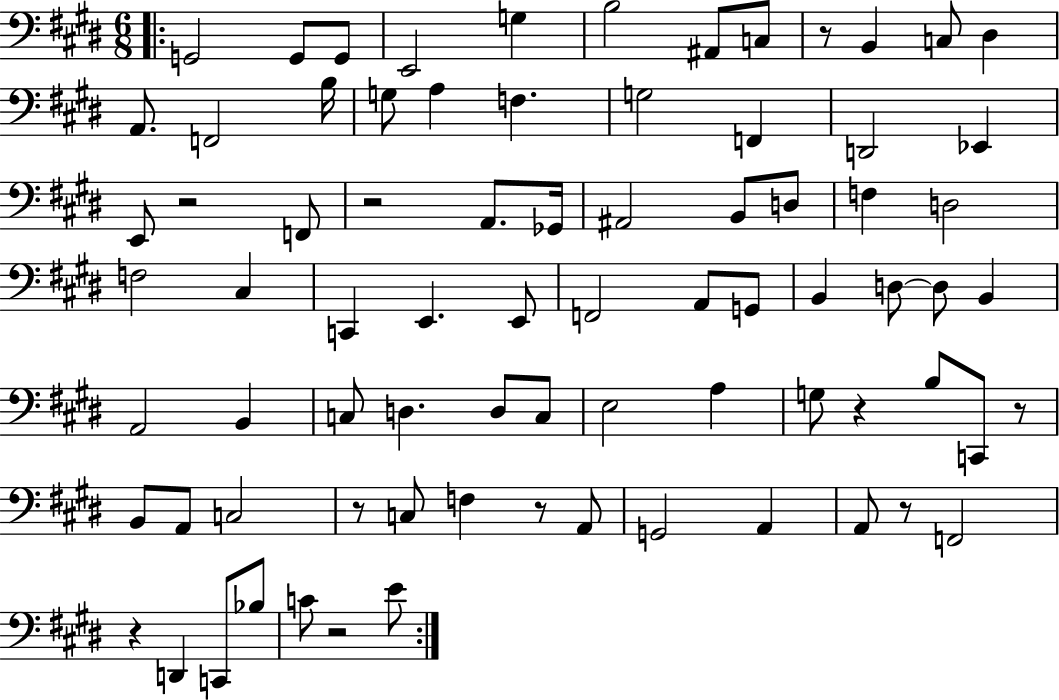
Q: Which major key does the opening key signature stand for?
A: E major